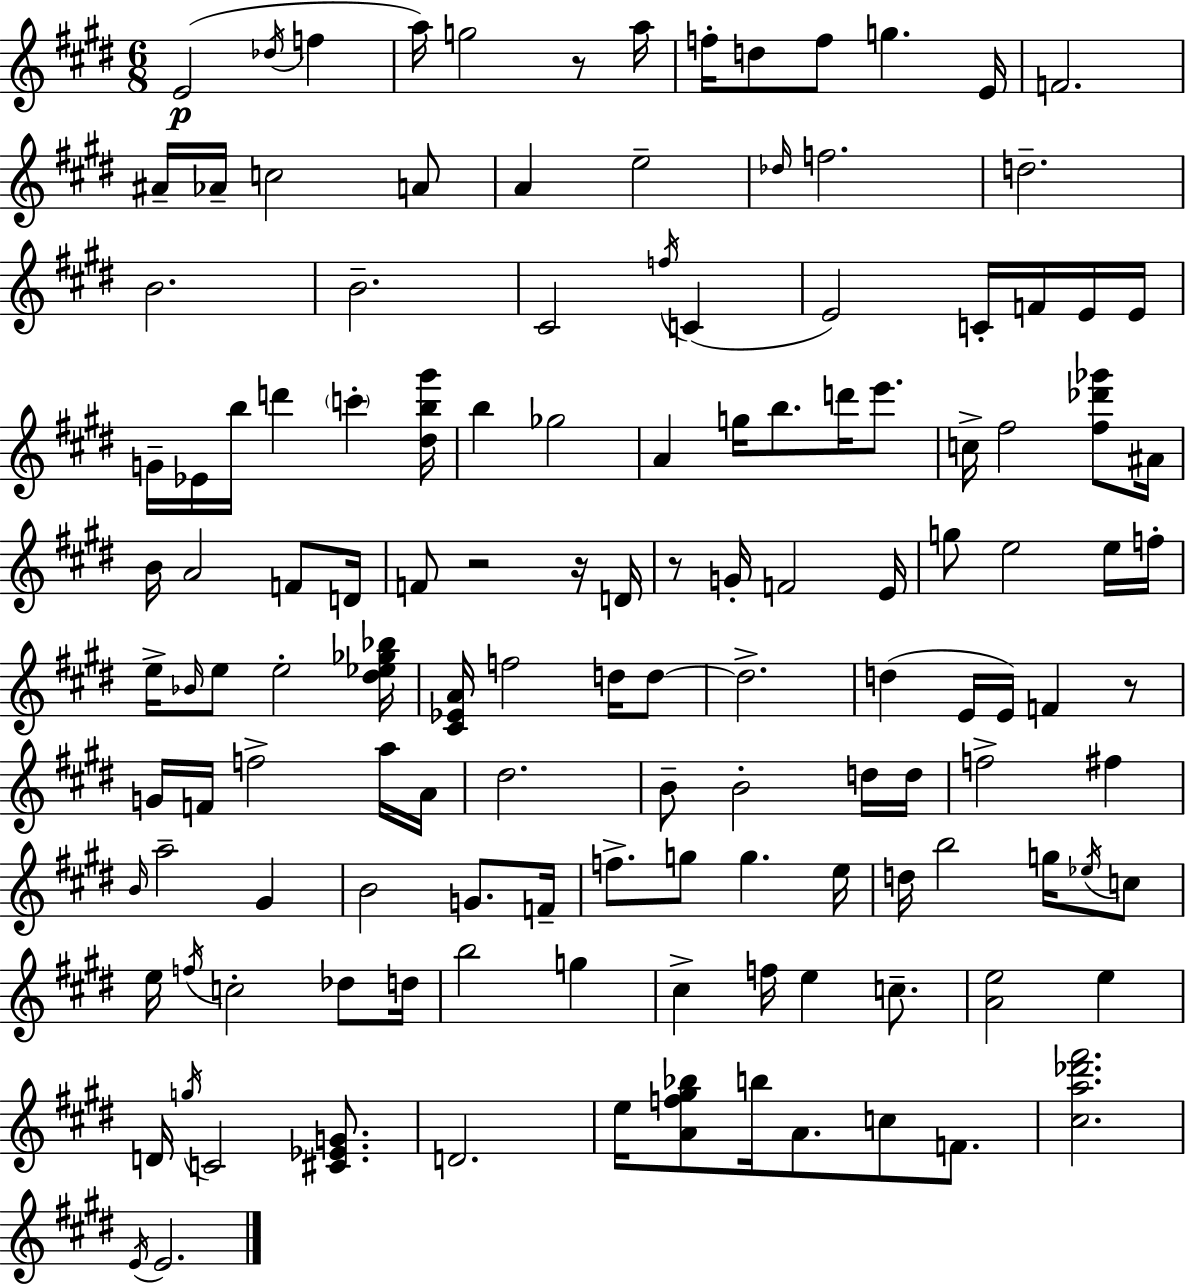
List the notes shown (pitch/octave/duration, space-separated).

E4/h {Db5/s} F5/q A5/s G5/h R/e A5/s F5/s D5/e F5/e G5/q. E4/s F4/h. A#4/s Ab4/s C5/h A4/e A4/q E5/h {Db5/s} F5/h. D5/h. B4/h. B4/h. C#4/h {F5/s} C4/q E4/h C4/s F4/s E4/s E4/s G4/s Eb4/s B5/s D6/q C6/q [D#5,B5,G#6]/s B5/q Gb5/h A4/q G5/s B5/e. D6/s E6/e. C5/s F#5/h [F#5,Db6,Gb6]/e A#4/s B4/s A4/h F4/e D4/s F4/e R/h R/s D4/s R/e G4/s F4/h E4/s G5/e E5/h E5/s F5/s E5/s {Bb4/s} E5/e E5/h [D#5,Eb5,Gb5,Bb5]/s [C#4,Eb4,A4]/s F5/h D5/s D5/e D5/h. D5/q E4/s E4/s F4/q R/e G4/s F4/s F5/h A5/s A4/s D#5/h. B4/e B4/h D5/s D5/s F5/h F#5/q {B4/s} A5/h G#4/q B4/h G4/e. F4/s F5/e. G5/e G5/q. E5/s D5/s B5/h G5/s {Eb5/s} C5/e E5/s {F5/s} C5/h Db5/e D5/s B5/h G5/q C#5/q F5/s E5/q C5/e. [A4,E5]/h E5/q D4/s {G5/s} C4/h [C#4,Eb4,G4]/e. D4/h. E5/s [A4,F5,G#5,Bb5]/e B5/s A4/e. C5/e F4/e. [C#5,A5,Db6,F#6]/h. {E4/s} E4/h.